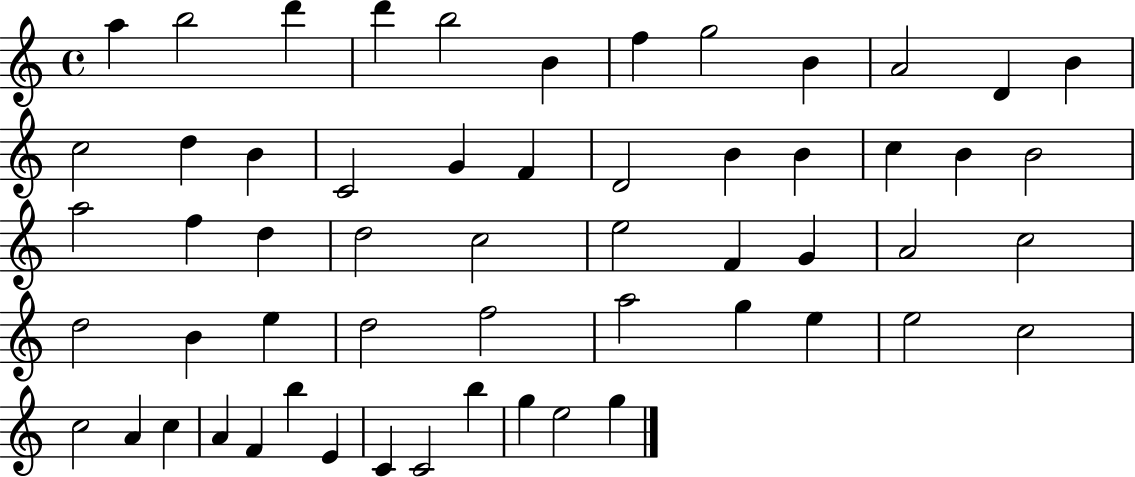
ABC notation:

X:1
T:
M:C
L:1/8
K:C
a2 b4 d'2 | d'2 b4 B2 | f2 g4 B2 | A4 D2 B2 |
c4 d2 B2 | C4 G2 F2 | D4 B2 B2 | c2 B2 B4 |
a4 f2 d2 | d4 c4 | e4 F2 G2 | A4 c4 |
d4 B2 e2 | d4 f4 | a4 g2 e2 | e4 c4 |
c4 A2 c2 | A2 F2 b2 E2 | C2 C4 b2 | g2 e4 g2 |]